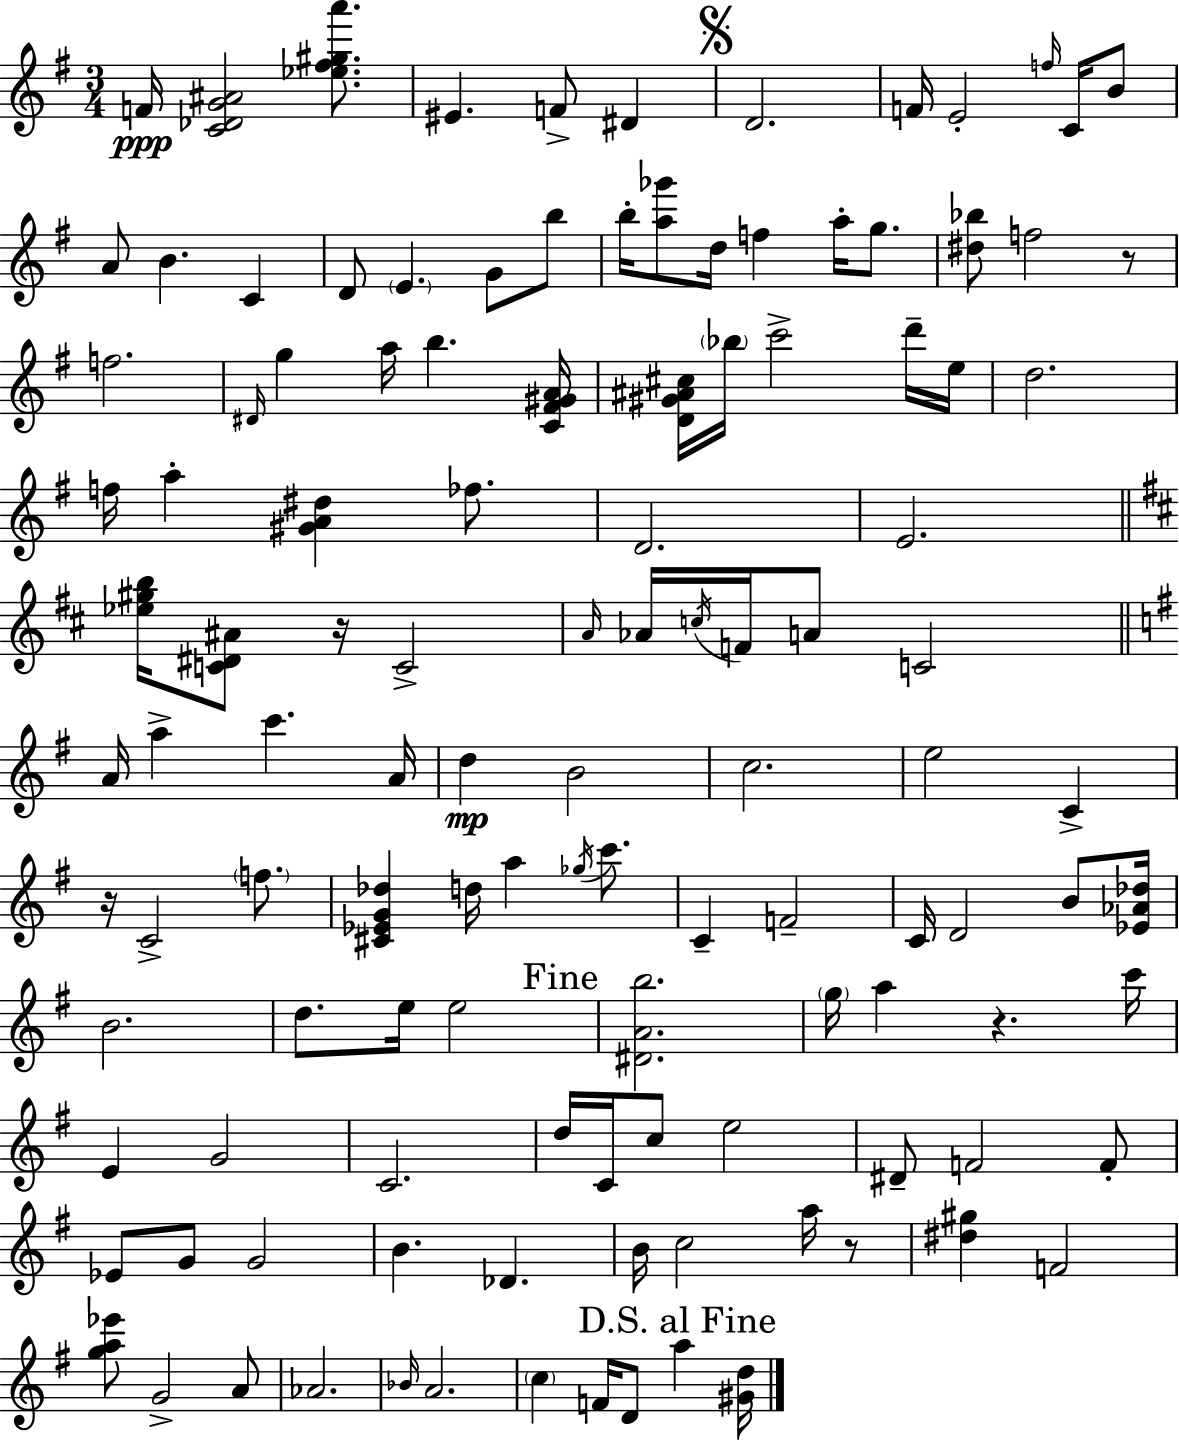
X:1
T:
M:3/4
L:1/8
K:Em
!ppp!=F/2 [C_DG^A]4 [_e^f^g=a']3/2 | ^E3 !accent!=F ^D2 !segno!| D6 | =F/2 .E4 {=f/2} C/2 B |
A B3 C2 | D E3 G b | .b/2 [a_g'] d/2 =f2 .a/2 =g3/2 | [^d_b] =f4 z |
=f6 | {^D/2} g2 a/2 b3 [CF^GA]/2 | [D^G^A^c]/2 _b/2 !accent!=c'4 !tenuto!d'/2 e/2 | d6 |
=f/2 .a2 [^GA^d]2 _f3/2 | D6 | E6 ||
K:D
[_e^gb]/2 [=C^D^A] z/2 !accent!=C4 | {A/2} _A/2 {/=c/2} =F/2 =A =C4 ||
K:G
A/2 !accent!a2 c'3 A/2 | !mp!d2 B4 | c6 | e4 !accent!C2 |
z/2 !accent!C4 =f3/2 | [^C_EG_d]2 =d/2 a2 {/_g/2} =c'3/2 | !tenuto!C2 !tenuto!=F4 | C/2 D4 B [_E_A_d]/2 |
B6 | d3/2 e/2 e4 "^Fine"| [^DAb]6 | g/2 a2 z3 c'/2 |
E2 G4 | C6 | d/2 C/2 c e4 | !tenuto!^D =F4 .=F |
_E G G4 | B3 _D3 | B/2 c4 a/2 z | [^d^g]2 =F4 |
[ga_e'] !accent!G4 A | _A6 | {_B/2} A6 | c2 =F/2 D a2 [^Gd]/2 "^D.S. al Fine"|]